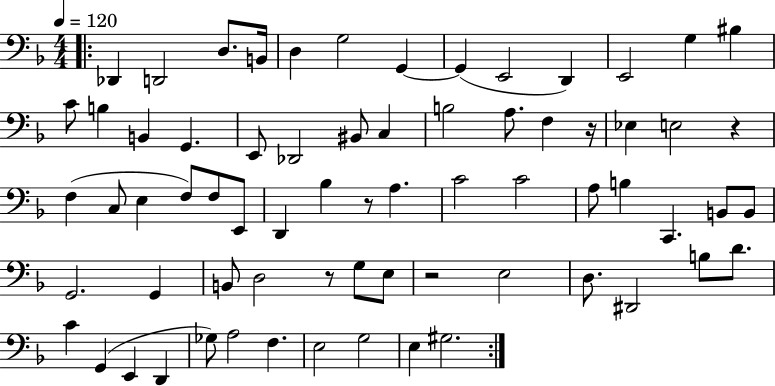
{
  \clef bass
  \numericTimeSignature
  \time 4/4
  \key f \major
  \tempo 4 = 120
  \repeat volta 2 { \bar ".|:" des,4 d,2 d8. b,16 | d4 g2 g,4~ | g,4( e,2 d,4) | e,2 g4 bis4 | \break c'8 b4 b,4 g,4. | e,8 des,2 bis,8 c4 | b2 a8. f4 r16 | ees4 e2 r4 | \break f4( c8 e4 f8) f8 e,8 | d,4 bes4 r8 a4. | c'2 c'2 | a8 b4 c,4. b,8 b,8 | \break g,2. g,4 | b,8 d2 r8 g8 e8 | r2 e2 | d8. dis,2 b8 d'8. | \break c'4 g,4( e,4 d,4 | ges8) a2 f4. | e2 g2 | e4 gis2. | \break }
}